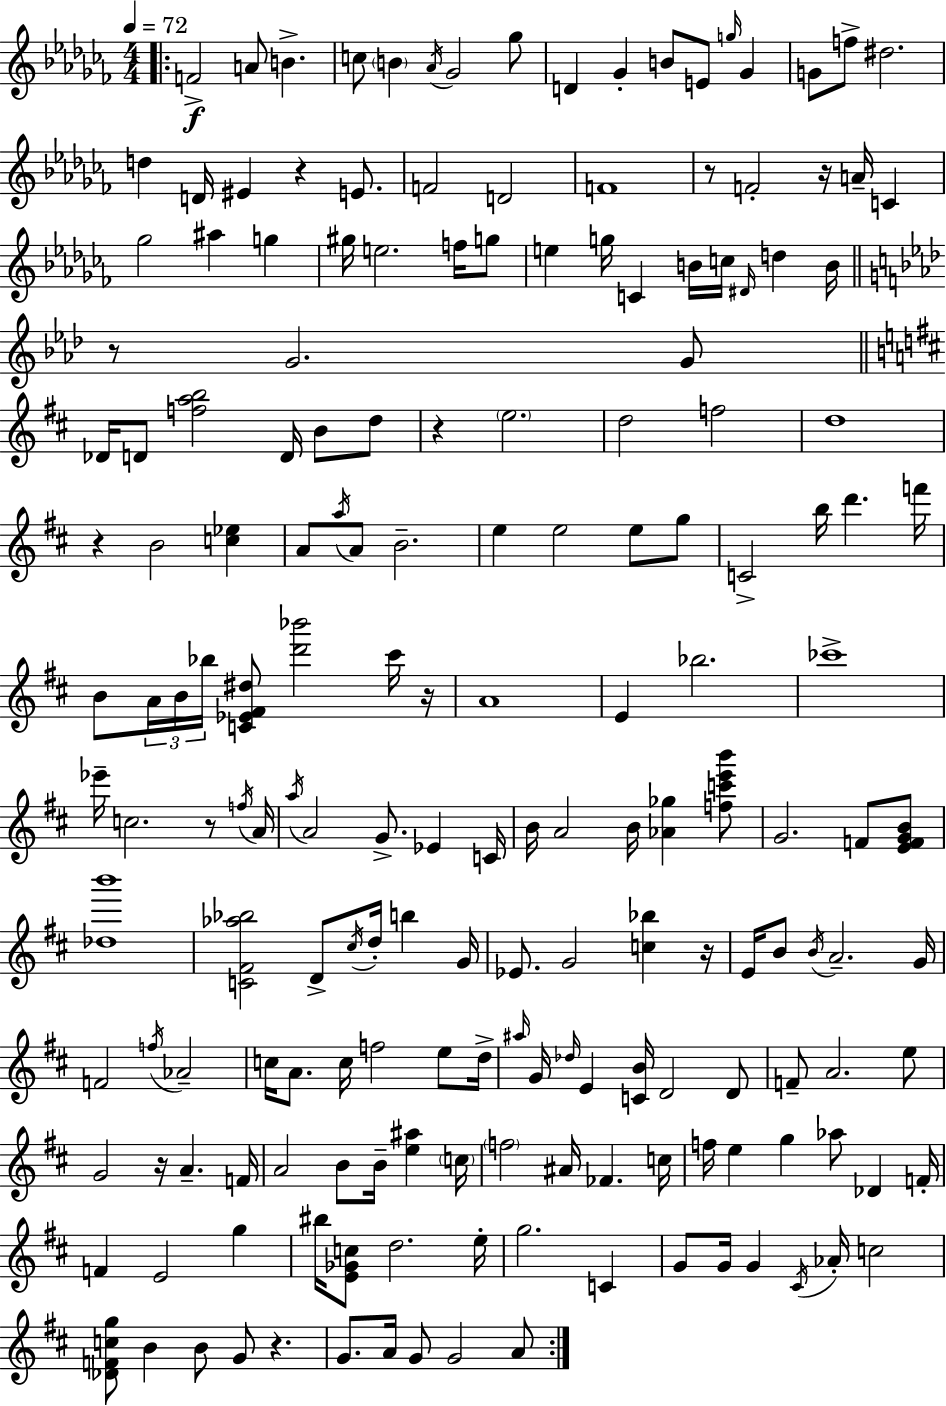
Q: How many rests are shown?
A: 11